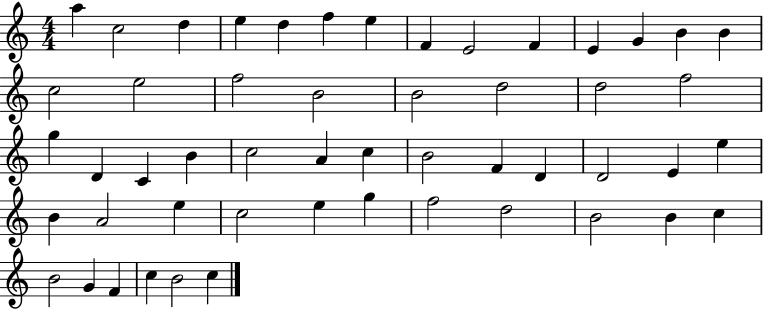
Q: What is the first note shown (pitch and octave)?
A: A5